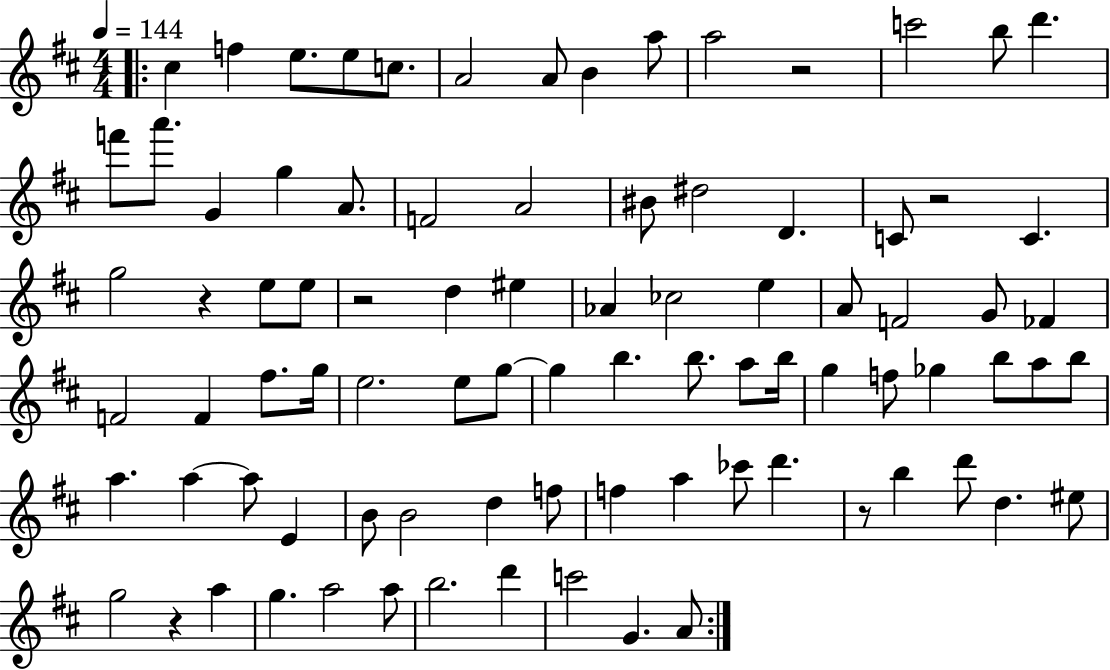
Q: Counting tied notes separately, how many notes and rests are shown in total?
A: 87